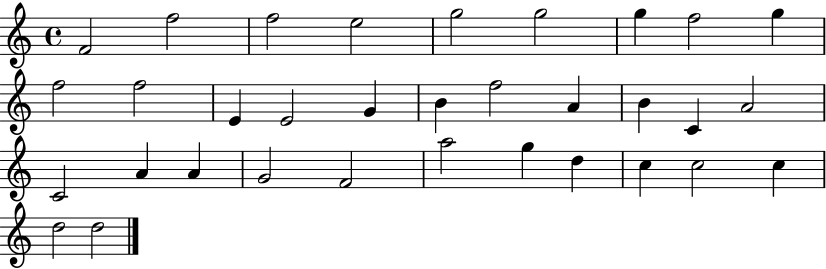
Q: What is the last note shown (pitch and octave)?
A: D5